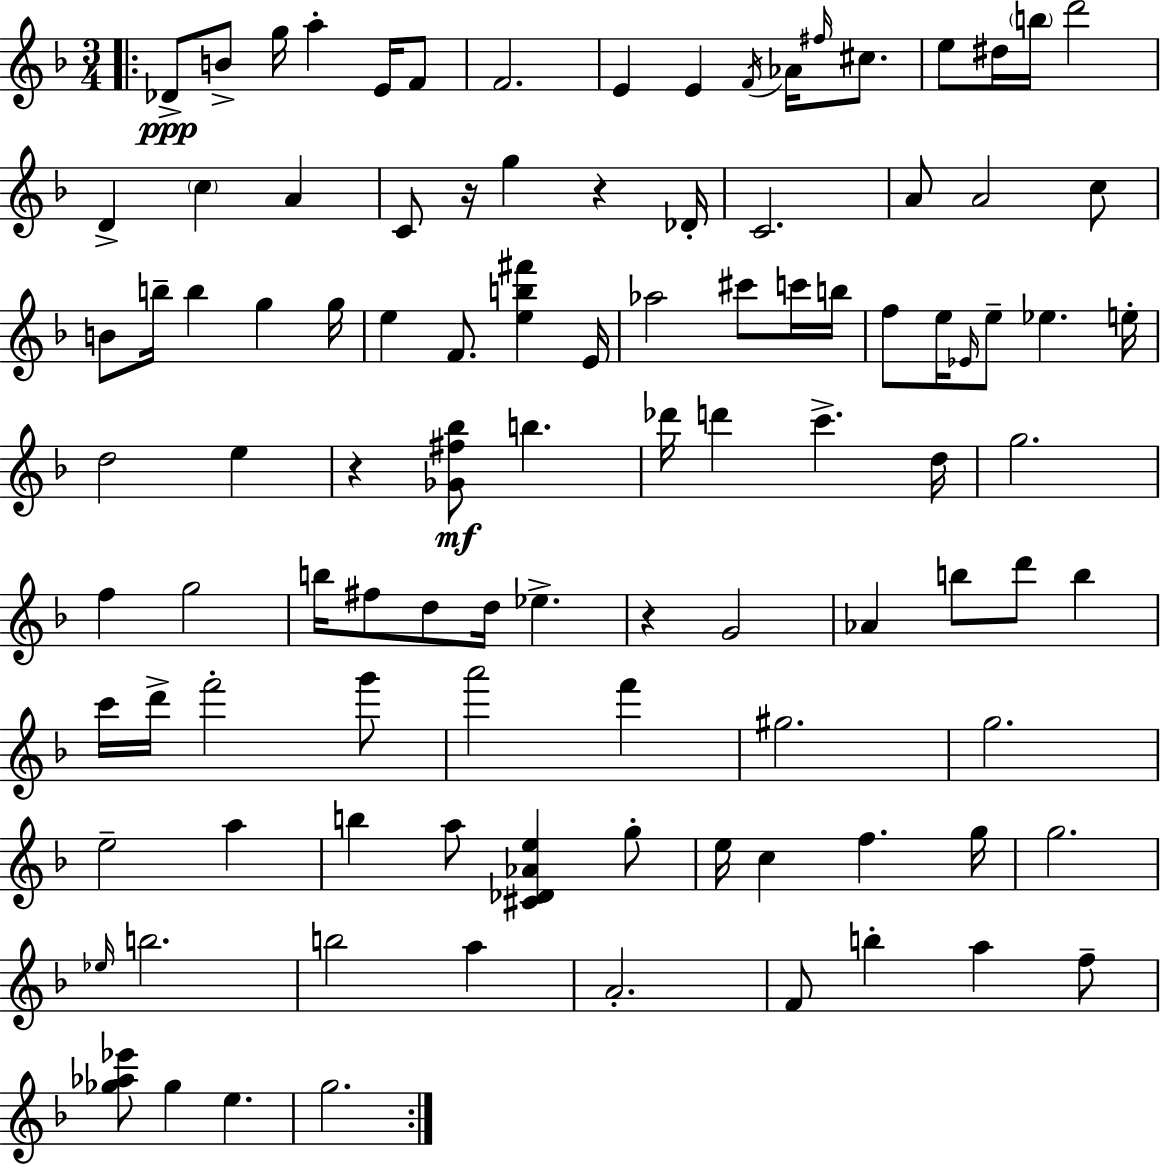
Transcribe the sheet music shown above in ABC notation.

X:1
T:
M:3/4
L:1/8
K:Dm
|: !ppp!!accent!_D !accent!=B g/2 .a2 E/2 F | F6 | E2 E2 {/F/2} _A/2 {^f/2} ^c3/2 | e ^d/2 =b/2 =d'4 |
!accent!D2 c2 A2 | C z/2 g2 z2 ._D/2 | C6 | A A4 c |
=B !tenuto!=b/2 =b2 g2 g/2 | e2 F3/2 [e=b^f']2 E/2 | _a4 ^c' =c'/2 =b/2 | f e/2 {_E/2} !tenuto!=e _e3 .=e/2 |
d4 e2 | z2 !mf![_G^fb] =b3 | _d'/2 =d'2 !accent!c'3 =d/2 | g6 |
f2 g4 | =b/2 ^f d d/2 !accent!_e3 | z2 G4 | _A2 =b d' =b2 |
c'/2 !accent!d'/2 .f'4 g' | a'4 f'2 | ^g6 | g6 |
!tenuto!e4 a2 | =b2 a [^C_D_Ae]2 .g | e/2 c2 f3 g/2 | g6 |
{_e/2} =b6 | =b4 a2 | .A6 | F .=b2 a2 !tenuto!f |
[_g_a_e'] _g2 =e3 | g6 :|